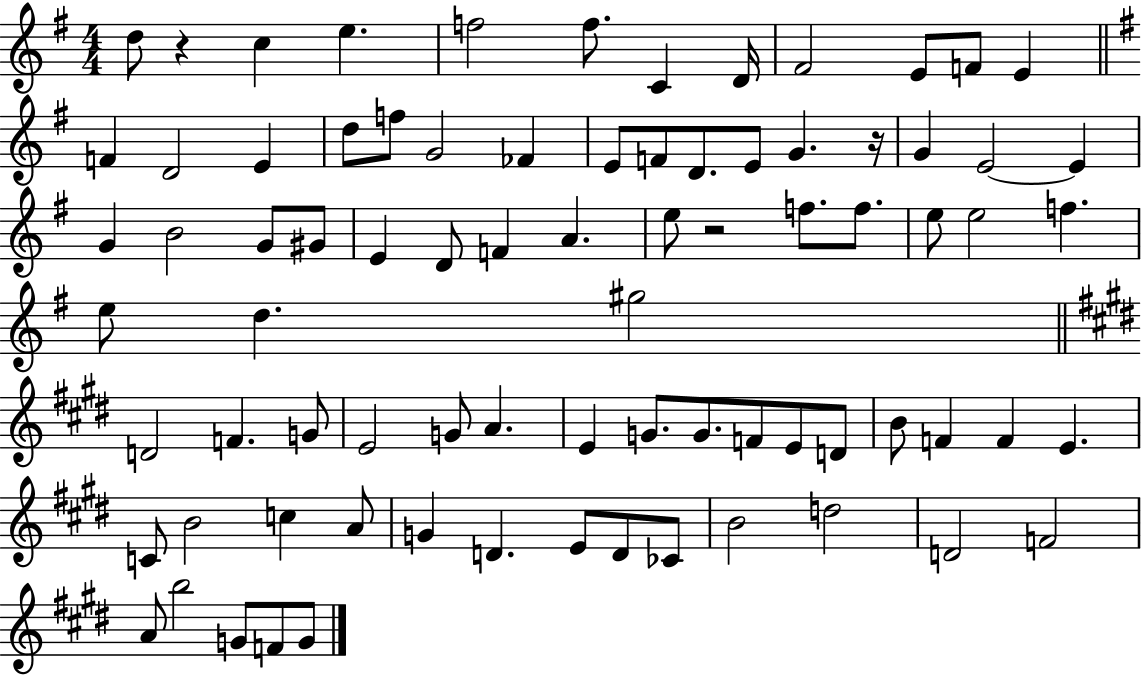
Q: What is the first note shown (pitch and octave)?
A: D5